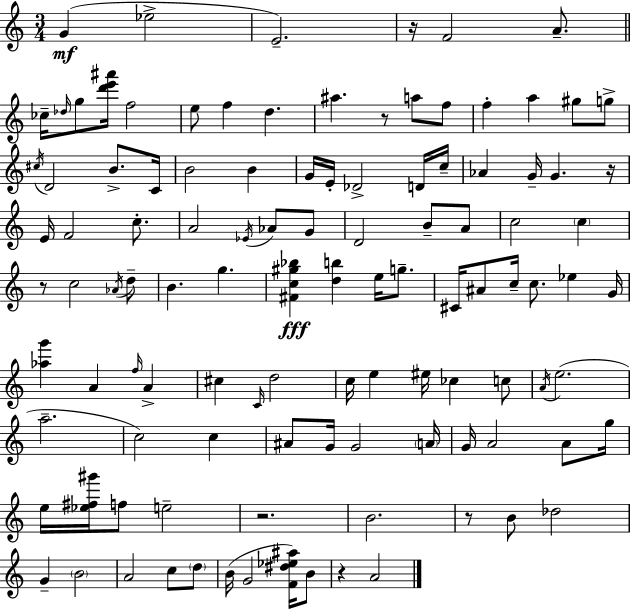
{
  \clef treble
  \numericTimeSignature
  \time 3/4
  \key c \major
  g'4(\mf ees''2-> | e'2.--) | r16 f'2 a'8.-- | \bar "||" \break \key a \minor ces''16-- \grace { des''16 } g''8 <d''' e''' ais'''>16 f''2 | e''8 f''4 d''4. | ais''4. r8 a''8 f''8 | f''4-. a''4 gis''8 g''8-> | \break \acciaccatura { cis''16 } d'2 b'8.-> c'16 | b'2 b'4 | g'16 e'16-. des'2-> d'16 c''16-- | aes'4 g'16-- g'4. r16 | \break e'16 f'2 c''8.-. | a'2 \acciaccatura { ees'16 } aes'8 g'8 | d'2 b'8-- a'8 | c''2 \parenthesize c''4 | \break r8 c''2 \acciaccatura { aes'16 } d''8-- | b'4. g''4. | <fis' c'' gis'' bes''>4\fff <d'' b''>4 e''16 g''8.-- | cis'16 ais'8 c''16-- c''8. ees''4 g'16 | \break <aes'' g'''>4 a'4 \grace { f''16 } a'4-> | cis''4 \grace { c'16 } d''2 | c''16 e''4 eis''16 ces''4 c''8 | \acciaccatura { a'16 } e''2.( | \break a''2.-- | c''2) c''4 | ais'8 g'16 g'2 \parenthesize a'16 | g'16 a'2 a'8 g''16 | \break e''16 <ees'' fis'' gis'''>16 f''8 e''2-- | r2. | b'2. | r8 b'8 des''2 | \break g'4-- \parenthesize b'2 | a'2 c''8 \parenthesize d''8 | b'16( g'2 <f' dis'' ees'' ais''>16) b'8 | r4 a'2 | \break \bar "|."
}